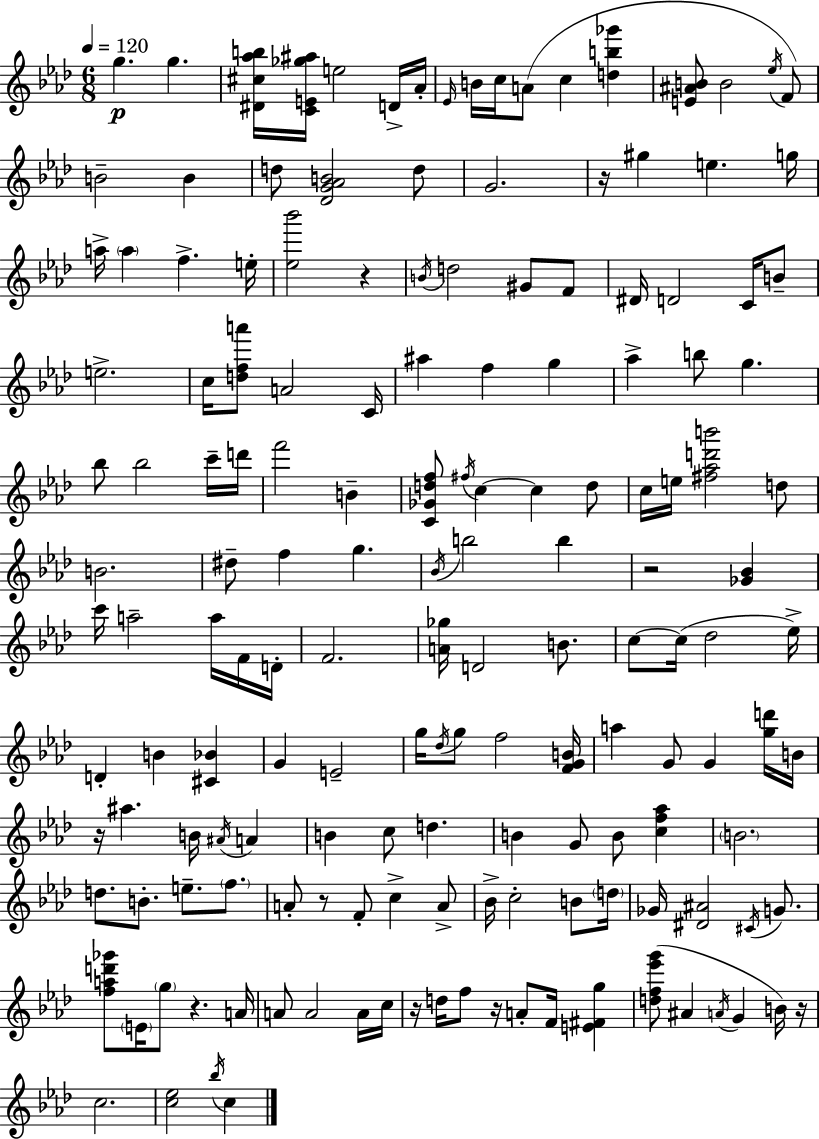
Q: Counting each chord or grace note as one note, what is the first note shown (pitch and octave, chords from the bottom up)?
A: G5